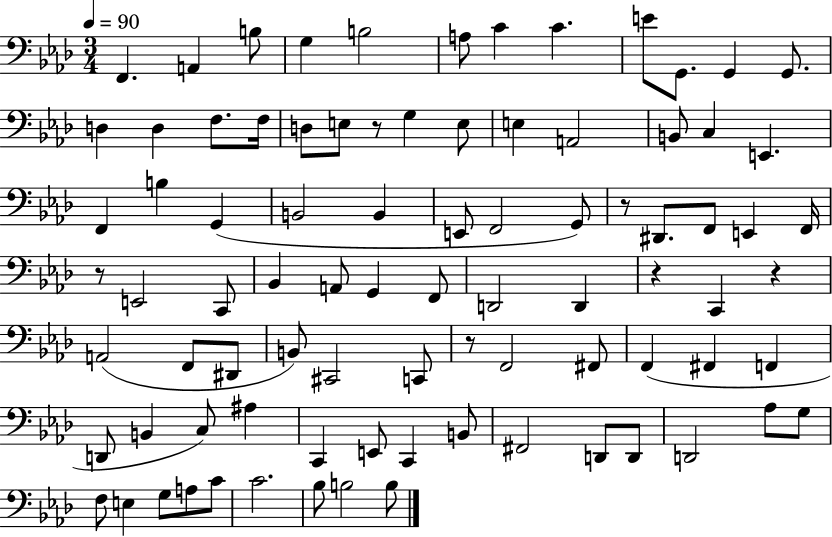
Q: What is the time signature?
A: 3/4